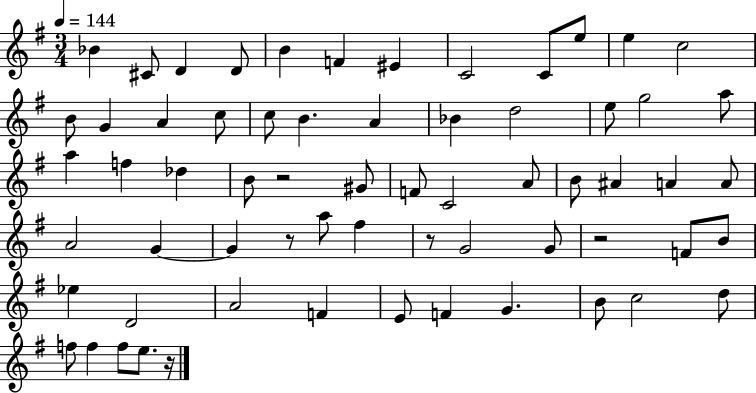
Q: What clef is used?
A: treble